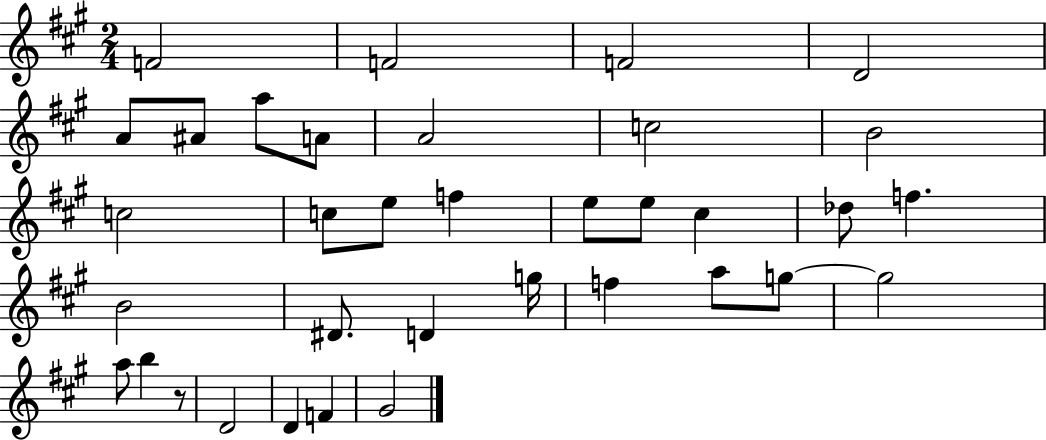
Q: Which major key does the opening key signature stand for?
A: A major